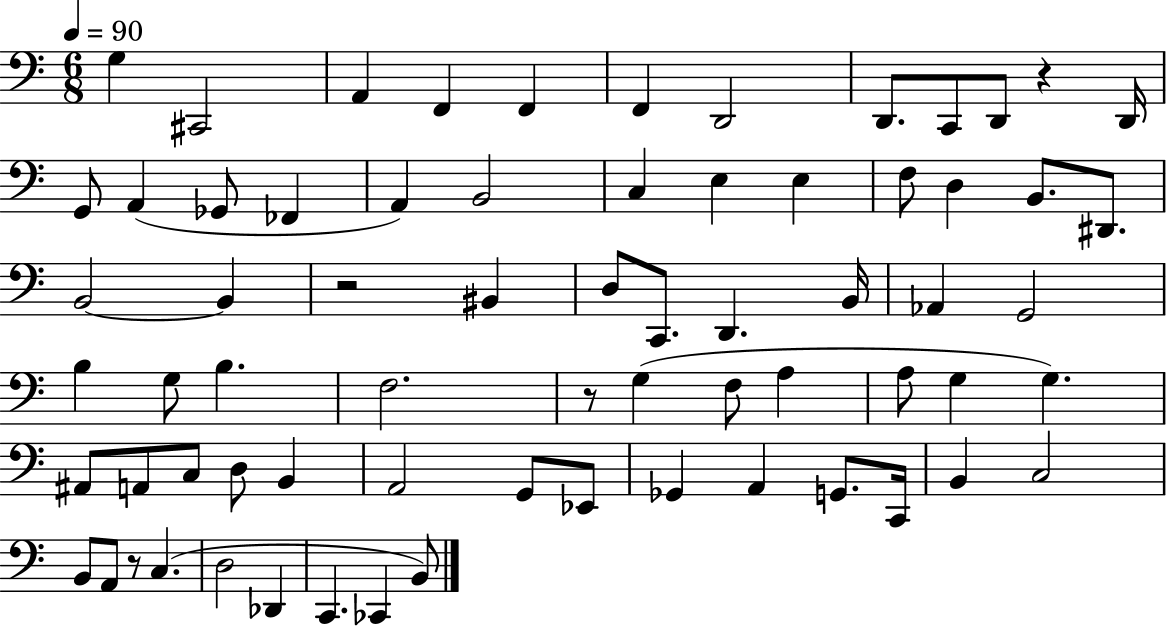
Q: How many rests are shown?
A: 4